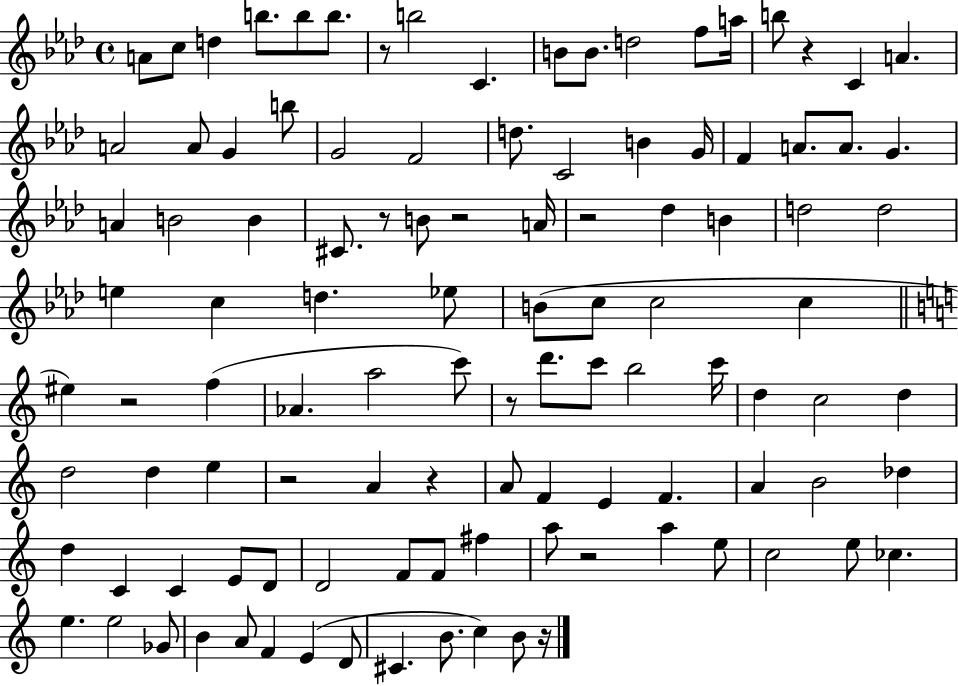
A4/e C5/e D5/q B5/e. B5/e B5/e. R/e B5/h C4/q. B4/e B4/e. D5/h F5/e A5/s B5/e R/q C4/q A4/q. A4/h A4/e G4/q B5/e G4/h F4/h D5/e. C4/h B4/q G4/s F4/q A4/e. A4/e. G4/q. A4/q B4/h B4/q C#4/e. R/e B4/e R/h A4/s R/h Db5/q B4/q D5/h D5/h E5/q C5/q D5/q. Eb5/e B4/e C5/e C5/h C5/q E#5/q R/h F5/q Ab4/q. A5/h C6/e R/e D6/e. C6/e B5/h C6/s D5/q C5/h D5/q D5/h D5/q E5/q R/h A4/q R/q A4/e F4/q E4/q F4/q. A4/q B4/h Db5/q D5/q C4/q C4/q E4/e D4/e D4/h F4/e F4/e F#5/q A5/e R/h A5/q E5/e C5/h E5/e Cb5/q. E5/q. E5/h Gb4/e B4/q A4/e F4/q E4/q D4/e C#4/q. B4/e. C5/q B4/e R/s